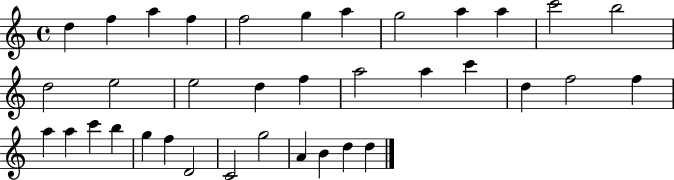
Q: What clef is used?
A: treble